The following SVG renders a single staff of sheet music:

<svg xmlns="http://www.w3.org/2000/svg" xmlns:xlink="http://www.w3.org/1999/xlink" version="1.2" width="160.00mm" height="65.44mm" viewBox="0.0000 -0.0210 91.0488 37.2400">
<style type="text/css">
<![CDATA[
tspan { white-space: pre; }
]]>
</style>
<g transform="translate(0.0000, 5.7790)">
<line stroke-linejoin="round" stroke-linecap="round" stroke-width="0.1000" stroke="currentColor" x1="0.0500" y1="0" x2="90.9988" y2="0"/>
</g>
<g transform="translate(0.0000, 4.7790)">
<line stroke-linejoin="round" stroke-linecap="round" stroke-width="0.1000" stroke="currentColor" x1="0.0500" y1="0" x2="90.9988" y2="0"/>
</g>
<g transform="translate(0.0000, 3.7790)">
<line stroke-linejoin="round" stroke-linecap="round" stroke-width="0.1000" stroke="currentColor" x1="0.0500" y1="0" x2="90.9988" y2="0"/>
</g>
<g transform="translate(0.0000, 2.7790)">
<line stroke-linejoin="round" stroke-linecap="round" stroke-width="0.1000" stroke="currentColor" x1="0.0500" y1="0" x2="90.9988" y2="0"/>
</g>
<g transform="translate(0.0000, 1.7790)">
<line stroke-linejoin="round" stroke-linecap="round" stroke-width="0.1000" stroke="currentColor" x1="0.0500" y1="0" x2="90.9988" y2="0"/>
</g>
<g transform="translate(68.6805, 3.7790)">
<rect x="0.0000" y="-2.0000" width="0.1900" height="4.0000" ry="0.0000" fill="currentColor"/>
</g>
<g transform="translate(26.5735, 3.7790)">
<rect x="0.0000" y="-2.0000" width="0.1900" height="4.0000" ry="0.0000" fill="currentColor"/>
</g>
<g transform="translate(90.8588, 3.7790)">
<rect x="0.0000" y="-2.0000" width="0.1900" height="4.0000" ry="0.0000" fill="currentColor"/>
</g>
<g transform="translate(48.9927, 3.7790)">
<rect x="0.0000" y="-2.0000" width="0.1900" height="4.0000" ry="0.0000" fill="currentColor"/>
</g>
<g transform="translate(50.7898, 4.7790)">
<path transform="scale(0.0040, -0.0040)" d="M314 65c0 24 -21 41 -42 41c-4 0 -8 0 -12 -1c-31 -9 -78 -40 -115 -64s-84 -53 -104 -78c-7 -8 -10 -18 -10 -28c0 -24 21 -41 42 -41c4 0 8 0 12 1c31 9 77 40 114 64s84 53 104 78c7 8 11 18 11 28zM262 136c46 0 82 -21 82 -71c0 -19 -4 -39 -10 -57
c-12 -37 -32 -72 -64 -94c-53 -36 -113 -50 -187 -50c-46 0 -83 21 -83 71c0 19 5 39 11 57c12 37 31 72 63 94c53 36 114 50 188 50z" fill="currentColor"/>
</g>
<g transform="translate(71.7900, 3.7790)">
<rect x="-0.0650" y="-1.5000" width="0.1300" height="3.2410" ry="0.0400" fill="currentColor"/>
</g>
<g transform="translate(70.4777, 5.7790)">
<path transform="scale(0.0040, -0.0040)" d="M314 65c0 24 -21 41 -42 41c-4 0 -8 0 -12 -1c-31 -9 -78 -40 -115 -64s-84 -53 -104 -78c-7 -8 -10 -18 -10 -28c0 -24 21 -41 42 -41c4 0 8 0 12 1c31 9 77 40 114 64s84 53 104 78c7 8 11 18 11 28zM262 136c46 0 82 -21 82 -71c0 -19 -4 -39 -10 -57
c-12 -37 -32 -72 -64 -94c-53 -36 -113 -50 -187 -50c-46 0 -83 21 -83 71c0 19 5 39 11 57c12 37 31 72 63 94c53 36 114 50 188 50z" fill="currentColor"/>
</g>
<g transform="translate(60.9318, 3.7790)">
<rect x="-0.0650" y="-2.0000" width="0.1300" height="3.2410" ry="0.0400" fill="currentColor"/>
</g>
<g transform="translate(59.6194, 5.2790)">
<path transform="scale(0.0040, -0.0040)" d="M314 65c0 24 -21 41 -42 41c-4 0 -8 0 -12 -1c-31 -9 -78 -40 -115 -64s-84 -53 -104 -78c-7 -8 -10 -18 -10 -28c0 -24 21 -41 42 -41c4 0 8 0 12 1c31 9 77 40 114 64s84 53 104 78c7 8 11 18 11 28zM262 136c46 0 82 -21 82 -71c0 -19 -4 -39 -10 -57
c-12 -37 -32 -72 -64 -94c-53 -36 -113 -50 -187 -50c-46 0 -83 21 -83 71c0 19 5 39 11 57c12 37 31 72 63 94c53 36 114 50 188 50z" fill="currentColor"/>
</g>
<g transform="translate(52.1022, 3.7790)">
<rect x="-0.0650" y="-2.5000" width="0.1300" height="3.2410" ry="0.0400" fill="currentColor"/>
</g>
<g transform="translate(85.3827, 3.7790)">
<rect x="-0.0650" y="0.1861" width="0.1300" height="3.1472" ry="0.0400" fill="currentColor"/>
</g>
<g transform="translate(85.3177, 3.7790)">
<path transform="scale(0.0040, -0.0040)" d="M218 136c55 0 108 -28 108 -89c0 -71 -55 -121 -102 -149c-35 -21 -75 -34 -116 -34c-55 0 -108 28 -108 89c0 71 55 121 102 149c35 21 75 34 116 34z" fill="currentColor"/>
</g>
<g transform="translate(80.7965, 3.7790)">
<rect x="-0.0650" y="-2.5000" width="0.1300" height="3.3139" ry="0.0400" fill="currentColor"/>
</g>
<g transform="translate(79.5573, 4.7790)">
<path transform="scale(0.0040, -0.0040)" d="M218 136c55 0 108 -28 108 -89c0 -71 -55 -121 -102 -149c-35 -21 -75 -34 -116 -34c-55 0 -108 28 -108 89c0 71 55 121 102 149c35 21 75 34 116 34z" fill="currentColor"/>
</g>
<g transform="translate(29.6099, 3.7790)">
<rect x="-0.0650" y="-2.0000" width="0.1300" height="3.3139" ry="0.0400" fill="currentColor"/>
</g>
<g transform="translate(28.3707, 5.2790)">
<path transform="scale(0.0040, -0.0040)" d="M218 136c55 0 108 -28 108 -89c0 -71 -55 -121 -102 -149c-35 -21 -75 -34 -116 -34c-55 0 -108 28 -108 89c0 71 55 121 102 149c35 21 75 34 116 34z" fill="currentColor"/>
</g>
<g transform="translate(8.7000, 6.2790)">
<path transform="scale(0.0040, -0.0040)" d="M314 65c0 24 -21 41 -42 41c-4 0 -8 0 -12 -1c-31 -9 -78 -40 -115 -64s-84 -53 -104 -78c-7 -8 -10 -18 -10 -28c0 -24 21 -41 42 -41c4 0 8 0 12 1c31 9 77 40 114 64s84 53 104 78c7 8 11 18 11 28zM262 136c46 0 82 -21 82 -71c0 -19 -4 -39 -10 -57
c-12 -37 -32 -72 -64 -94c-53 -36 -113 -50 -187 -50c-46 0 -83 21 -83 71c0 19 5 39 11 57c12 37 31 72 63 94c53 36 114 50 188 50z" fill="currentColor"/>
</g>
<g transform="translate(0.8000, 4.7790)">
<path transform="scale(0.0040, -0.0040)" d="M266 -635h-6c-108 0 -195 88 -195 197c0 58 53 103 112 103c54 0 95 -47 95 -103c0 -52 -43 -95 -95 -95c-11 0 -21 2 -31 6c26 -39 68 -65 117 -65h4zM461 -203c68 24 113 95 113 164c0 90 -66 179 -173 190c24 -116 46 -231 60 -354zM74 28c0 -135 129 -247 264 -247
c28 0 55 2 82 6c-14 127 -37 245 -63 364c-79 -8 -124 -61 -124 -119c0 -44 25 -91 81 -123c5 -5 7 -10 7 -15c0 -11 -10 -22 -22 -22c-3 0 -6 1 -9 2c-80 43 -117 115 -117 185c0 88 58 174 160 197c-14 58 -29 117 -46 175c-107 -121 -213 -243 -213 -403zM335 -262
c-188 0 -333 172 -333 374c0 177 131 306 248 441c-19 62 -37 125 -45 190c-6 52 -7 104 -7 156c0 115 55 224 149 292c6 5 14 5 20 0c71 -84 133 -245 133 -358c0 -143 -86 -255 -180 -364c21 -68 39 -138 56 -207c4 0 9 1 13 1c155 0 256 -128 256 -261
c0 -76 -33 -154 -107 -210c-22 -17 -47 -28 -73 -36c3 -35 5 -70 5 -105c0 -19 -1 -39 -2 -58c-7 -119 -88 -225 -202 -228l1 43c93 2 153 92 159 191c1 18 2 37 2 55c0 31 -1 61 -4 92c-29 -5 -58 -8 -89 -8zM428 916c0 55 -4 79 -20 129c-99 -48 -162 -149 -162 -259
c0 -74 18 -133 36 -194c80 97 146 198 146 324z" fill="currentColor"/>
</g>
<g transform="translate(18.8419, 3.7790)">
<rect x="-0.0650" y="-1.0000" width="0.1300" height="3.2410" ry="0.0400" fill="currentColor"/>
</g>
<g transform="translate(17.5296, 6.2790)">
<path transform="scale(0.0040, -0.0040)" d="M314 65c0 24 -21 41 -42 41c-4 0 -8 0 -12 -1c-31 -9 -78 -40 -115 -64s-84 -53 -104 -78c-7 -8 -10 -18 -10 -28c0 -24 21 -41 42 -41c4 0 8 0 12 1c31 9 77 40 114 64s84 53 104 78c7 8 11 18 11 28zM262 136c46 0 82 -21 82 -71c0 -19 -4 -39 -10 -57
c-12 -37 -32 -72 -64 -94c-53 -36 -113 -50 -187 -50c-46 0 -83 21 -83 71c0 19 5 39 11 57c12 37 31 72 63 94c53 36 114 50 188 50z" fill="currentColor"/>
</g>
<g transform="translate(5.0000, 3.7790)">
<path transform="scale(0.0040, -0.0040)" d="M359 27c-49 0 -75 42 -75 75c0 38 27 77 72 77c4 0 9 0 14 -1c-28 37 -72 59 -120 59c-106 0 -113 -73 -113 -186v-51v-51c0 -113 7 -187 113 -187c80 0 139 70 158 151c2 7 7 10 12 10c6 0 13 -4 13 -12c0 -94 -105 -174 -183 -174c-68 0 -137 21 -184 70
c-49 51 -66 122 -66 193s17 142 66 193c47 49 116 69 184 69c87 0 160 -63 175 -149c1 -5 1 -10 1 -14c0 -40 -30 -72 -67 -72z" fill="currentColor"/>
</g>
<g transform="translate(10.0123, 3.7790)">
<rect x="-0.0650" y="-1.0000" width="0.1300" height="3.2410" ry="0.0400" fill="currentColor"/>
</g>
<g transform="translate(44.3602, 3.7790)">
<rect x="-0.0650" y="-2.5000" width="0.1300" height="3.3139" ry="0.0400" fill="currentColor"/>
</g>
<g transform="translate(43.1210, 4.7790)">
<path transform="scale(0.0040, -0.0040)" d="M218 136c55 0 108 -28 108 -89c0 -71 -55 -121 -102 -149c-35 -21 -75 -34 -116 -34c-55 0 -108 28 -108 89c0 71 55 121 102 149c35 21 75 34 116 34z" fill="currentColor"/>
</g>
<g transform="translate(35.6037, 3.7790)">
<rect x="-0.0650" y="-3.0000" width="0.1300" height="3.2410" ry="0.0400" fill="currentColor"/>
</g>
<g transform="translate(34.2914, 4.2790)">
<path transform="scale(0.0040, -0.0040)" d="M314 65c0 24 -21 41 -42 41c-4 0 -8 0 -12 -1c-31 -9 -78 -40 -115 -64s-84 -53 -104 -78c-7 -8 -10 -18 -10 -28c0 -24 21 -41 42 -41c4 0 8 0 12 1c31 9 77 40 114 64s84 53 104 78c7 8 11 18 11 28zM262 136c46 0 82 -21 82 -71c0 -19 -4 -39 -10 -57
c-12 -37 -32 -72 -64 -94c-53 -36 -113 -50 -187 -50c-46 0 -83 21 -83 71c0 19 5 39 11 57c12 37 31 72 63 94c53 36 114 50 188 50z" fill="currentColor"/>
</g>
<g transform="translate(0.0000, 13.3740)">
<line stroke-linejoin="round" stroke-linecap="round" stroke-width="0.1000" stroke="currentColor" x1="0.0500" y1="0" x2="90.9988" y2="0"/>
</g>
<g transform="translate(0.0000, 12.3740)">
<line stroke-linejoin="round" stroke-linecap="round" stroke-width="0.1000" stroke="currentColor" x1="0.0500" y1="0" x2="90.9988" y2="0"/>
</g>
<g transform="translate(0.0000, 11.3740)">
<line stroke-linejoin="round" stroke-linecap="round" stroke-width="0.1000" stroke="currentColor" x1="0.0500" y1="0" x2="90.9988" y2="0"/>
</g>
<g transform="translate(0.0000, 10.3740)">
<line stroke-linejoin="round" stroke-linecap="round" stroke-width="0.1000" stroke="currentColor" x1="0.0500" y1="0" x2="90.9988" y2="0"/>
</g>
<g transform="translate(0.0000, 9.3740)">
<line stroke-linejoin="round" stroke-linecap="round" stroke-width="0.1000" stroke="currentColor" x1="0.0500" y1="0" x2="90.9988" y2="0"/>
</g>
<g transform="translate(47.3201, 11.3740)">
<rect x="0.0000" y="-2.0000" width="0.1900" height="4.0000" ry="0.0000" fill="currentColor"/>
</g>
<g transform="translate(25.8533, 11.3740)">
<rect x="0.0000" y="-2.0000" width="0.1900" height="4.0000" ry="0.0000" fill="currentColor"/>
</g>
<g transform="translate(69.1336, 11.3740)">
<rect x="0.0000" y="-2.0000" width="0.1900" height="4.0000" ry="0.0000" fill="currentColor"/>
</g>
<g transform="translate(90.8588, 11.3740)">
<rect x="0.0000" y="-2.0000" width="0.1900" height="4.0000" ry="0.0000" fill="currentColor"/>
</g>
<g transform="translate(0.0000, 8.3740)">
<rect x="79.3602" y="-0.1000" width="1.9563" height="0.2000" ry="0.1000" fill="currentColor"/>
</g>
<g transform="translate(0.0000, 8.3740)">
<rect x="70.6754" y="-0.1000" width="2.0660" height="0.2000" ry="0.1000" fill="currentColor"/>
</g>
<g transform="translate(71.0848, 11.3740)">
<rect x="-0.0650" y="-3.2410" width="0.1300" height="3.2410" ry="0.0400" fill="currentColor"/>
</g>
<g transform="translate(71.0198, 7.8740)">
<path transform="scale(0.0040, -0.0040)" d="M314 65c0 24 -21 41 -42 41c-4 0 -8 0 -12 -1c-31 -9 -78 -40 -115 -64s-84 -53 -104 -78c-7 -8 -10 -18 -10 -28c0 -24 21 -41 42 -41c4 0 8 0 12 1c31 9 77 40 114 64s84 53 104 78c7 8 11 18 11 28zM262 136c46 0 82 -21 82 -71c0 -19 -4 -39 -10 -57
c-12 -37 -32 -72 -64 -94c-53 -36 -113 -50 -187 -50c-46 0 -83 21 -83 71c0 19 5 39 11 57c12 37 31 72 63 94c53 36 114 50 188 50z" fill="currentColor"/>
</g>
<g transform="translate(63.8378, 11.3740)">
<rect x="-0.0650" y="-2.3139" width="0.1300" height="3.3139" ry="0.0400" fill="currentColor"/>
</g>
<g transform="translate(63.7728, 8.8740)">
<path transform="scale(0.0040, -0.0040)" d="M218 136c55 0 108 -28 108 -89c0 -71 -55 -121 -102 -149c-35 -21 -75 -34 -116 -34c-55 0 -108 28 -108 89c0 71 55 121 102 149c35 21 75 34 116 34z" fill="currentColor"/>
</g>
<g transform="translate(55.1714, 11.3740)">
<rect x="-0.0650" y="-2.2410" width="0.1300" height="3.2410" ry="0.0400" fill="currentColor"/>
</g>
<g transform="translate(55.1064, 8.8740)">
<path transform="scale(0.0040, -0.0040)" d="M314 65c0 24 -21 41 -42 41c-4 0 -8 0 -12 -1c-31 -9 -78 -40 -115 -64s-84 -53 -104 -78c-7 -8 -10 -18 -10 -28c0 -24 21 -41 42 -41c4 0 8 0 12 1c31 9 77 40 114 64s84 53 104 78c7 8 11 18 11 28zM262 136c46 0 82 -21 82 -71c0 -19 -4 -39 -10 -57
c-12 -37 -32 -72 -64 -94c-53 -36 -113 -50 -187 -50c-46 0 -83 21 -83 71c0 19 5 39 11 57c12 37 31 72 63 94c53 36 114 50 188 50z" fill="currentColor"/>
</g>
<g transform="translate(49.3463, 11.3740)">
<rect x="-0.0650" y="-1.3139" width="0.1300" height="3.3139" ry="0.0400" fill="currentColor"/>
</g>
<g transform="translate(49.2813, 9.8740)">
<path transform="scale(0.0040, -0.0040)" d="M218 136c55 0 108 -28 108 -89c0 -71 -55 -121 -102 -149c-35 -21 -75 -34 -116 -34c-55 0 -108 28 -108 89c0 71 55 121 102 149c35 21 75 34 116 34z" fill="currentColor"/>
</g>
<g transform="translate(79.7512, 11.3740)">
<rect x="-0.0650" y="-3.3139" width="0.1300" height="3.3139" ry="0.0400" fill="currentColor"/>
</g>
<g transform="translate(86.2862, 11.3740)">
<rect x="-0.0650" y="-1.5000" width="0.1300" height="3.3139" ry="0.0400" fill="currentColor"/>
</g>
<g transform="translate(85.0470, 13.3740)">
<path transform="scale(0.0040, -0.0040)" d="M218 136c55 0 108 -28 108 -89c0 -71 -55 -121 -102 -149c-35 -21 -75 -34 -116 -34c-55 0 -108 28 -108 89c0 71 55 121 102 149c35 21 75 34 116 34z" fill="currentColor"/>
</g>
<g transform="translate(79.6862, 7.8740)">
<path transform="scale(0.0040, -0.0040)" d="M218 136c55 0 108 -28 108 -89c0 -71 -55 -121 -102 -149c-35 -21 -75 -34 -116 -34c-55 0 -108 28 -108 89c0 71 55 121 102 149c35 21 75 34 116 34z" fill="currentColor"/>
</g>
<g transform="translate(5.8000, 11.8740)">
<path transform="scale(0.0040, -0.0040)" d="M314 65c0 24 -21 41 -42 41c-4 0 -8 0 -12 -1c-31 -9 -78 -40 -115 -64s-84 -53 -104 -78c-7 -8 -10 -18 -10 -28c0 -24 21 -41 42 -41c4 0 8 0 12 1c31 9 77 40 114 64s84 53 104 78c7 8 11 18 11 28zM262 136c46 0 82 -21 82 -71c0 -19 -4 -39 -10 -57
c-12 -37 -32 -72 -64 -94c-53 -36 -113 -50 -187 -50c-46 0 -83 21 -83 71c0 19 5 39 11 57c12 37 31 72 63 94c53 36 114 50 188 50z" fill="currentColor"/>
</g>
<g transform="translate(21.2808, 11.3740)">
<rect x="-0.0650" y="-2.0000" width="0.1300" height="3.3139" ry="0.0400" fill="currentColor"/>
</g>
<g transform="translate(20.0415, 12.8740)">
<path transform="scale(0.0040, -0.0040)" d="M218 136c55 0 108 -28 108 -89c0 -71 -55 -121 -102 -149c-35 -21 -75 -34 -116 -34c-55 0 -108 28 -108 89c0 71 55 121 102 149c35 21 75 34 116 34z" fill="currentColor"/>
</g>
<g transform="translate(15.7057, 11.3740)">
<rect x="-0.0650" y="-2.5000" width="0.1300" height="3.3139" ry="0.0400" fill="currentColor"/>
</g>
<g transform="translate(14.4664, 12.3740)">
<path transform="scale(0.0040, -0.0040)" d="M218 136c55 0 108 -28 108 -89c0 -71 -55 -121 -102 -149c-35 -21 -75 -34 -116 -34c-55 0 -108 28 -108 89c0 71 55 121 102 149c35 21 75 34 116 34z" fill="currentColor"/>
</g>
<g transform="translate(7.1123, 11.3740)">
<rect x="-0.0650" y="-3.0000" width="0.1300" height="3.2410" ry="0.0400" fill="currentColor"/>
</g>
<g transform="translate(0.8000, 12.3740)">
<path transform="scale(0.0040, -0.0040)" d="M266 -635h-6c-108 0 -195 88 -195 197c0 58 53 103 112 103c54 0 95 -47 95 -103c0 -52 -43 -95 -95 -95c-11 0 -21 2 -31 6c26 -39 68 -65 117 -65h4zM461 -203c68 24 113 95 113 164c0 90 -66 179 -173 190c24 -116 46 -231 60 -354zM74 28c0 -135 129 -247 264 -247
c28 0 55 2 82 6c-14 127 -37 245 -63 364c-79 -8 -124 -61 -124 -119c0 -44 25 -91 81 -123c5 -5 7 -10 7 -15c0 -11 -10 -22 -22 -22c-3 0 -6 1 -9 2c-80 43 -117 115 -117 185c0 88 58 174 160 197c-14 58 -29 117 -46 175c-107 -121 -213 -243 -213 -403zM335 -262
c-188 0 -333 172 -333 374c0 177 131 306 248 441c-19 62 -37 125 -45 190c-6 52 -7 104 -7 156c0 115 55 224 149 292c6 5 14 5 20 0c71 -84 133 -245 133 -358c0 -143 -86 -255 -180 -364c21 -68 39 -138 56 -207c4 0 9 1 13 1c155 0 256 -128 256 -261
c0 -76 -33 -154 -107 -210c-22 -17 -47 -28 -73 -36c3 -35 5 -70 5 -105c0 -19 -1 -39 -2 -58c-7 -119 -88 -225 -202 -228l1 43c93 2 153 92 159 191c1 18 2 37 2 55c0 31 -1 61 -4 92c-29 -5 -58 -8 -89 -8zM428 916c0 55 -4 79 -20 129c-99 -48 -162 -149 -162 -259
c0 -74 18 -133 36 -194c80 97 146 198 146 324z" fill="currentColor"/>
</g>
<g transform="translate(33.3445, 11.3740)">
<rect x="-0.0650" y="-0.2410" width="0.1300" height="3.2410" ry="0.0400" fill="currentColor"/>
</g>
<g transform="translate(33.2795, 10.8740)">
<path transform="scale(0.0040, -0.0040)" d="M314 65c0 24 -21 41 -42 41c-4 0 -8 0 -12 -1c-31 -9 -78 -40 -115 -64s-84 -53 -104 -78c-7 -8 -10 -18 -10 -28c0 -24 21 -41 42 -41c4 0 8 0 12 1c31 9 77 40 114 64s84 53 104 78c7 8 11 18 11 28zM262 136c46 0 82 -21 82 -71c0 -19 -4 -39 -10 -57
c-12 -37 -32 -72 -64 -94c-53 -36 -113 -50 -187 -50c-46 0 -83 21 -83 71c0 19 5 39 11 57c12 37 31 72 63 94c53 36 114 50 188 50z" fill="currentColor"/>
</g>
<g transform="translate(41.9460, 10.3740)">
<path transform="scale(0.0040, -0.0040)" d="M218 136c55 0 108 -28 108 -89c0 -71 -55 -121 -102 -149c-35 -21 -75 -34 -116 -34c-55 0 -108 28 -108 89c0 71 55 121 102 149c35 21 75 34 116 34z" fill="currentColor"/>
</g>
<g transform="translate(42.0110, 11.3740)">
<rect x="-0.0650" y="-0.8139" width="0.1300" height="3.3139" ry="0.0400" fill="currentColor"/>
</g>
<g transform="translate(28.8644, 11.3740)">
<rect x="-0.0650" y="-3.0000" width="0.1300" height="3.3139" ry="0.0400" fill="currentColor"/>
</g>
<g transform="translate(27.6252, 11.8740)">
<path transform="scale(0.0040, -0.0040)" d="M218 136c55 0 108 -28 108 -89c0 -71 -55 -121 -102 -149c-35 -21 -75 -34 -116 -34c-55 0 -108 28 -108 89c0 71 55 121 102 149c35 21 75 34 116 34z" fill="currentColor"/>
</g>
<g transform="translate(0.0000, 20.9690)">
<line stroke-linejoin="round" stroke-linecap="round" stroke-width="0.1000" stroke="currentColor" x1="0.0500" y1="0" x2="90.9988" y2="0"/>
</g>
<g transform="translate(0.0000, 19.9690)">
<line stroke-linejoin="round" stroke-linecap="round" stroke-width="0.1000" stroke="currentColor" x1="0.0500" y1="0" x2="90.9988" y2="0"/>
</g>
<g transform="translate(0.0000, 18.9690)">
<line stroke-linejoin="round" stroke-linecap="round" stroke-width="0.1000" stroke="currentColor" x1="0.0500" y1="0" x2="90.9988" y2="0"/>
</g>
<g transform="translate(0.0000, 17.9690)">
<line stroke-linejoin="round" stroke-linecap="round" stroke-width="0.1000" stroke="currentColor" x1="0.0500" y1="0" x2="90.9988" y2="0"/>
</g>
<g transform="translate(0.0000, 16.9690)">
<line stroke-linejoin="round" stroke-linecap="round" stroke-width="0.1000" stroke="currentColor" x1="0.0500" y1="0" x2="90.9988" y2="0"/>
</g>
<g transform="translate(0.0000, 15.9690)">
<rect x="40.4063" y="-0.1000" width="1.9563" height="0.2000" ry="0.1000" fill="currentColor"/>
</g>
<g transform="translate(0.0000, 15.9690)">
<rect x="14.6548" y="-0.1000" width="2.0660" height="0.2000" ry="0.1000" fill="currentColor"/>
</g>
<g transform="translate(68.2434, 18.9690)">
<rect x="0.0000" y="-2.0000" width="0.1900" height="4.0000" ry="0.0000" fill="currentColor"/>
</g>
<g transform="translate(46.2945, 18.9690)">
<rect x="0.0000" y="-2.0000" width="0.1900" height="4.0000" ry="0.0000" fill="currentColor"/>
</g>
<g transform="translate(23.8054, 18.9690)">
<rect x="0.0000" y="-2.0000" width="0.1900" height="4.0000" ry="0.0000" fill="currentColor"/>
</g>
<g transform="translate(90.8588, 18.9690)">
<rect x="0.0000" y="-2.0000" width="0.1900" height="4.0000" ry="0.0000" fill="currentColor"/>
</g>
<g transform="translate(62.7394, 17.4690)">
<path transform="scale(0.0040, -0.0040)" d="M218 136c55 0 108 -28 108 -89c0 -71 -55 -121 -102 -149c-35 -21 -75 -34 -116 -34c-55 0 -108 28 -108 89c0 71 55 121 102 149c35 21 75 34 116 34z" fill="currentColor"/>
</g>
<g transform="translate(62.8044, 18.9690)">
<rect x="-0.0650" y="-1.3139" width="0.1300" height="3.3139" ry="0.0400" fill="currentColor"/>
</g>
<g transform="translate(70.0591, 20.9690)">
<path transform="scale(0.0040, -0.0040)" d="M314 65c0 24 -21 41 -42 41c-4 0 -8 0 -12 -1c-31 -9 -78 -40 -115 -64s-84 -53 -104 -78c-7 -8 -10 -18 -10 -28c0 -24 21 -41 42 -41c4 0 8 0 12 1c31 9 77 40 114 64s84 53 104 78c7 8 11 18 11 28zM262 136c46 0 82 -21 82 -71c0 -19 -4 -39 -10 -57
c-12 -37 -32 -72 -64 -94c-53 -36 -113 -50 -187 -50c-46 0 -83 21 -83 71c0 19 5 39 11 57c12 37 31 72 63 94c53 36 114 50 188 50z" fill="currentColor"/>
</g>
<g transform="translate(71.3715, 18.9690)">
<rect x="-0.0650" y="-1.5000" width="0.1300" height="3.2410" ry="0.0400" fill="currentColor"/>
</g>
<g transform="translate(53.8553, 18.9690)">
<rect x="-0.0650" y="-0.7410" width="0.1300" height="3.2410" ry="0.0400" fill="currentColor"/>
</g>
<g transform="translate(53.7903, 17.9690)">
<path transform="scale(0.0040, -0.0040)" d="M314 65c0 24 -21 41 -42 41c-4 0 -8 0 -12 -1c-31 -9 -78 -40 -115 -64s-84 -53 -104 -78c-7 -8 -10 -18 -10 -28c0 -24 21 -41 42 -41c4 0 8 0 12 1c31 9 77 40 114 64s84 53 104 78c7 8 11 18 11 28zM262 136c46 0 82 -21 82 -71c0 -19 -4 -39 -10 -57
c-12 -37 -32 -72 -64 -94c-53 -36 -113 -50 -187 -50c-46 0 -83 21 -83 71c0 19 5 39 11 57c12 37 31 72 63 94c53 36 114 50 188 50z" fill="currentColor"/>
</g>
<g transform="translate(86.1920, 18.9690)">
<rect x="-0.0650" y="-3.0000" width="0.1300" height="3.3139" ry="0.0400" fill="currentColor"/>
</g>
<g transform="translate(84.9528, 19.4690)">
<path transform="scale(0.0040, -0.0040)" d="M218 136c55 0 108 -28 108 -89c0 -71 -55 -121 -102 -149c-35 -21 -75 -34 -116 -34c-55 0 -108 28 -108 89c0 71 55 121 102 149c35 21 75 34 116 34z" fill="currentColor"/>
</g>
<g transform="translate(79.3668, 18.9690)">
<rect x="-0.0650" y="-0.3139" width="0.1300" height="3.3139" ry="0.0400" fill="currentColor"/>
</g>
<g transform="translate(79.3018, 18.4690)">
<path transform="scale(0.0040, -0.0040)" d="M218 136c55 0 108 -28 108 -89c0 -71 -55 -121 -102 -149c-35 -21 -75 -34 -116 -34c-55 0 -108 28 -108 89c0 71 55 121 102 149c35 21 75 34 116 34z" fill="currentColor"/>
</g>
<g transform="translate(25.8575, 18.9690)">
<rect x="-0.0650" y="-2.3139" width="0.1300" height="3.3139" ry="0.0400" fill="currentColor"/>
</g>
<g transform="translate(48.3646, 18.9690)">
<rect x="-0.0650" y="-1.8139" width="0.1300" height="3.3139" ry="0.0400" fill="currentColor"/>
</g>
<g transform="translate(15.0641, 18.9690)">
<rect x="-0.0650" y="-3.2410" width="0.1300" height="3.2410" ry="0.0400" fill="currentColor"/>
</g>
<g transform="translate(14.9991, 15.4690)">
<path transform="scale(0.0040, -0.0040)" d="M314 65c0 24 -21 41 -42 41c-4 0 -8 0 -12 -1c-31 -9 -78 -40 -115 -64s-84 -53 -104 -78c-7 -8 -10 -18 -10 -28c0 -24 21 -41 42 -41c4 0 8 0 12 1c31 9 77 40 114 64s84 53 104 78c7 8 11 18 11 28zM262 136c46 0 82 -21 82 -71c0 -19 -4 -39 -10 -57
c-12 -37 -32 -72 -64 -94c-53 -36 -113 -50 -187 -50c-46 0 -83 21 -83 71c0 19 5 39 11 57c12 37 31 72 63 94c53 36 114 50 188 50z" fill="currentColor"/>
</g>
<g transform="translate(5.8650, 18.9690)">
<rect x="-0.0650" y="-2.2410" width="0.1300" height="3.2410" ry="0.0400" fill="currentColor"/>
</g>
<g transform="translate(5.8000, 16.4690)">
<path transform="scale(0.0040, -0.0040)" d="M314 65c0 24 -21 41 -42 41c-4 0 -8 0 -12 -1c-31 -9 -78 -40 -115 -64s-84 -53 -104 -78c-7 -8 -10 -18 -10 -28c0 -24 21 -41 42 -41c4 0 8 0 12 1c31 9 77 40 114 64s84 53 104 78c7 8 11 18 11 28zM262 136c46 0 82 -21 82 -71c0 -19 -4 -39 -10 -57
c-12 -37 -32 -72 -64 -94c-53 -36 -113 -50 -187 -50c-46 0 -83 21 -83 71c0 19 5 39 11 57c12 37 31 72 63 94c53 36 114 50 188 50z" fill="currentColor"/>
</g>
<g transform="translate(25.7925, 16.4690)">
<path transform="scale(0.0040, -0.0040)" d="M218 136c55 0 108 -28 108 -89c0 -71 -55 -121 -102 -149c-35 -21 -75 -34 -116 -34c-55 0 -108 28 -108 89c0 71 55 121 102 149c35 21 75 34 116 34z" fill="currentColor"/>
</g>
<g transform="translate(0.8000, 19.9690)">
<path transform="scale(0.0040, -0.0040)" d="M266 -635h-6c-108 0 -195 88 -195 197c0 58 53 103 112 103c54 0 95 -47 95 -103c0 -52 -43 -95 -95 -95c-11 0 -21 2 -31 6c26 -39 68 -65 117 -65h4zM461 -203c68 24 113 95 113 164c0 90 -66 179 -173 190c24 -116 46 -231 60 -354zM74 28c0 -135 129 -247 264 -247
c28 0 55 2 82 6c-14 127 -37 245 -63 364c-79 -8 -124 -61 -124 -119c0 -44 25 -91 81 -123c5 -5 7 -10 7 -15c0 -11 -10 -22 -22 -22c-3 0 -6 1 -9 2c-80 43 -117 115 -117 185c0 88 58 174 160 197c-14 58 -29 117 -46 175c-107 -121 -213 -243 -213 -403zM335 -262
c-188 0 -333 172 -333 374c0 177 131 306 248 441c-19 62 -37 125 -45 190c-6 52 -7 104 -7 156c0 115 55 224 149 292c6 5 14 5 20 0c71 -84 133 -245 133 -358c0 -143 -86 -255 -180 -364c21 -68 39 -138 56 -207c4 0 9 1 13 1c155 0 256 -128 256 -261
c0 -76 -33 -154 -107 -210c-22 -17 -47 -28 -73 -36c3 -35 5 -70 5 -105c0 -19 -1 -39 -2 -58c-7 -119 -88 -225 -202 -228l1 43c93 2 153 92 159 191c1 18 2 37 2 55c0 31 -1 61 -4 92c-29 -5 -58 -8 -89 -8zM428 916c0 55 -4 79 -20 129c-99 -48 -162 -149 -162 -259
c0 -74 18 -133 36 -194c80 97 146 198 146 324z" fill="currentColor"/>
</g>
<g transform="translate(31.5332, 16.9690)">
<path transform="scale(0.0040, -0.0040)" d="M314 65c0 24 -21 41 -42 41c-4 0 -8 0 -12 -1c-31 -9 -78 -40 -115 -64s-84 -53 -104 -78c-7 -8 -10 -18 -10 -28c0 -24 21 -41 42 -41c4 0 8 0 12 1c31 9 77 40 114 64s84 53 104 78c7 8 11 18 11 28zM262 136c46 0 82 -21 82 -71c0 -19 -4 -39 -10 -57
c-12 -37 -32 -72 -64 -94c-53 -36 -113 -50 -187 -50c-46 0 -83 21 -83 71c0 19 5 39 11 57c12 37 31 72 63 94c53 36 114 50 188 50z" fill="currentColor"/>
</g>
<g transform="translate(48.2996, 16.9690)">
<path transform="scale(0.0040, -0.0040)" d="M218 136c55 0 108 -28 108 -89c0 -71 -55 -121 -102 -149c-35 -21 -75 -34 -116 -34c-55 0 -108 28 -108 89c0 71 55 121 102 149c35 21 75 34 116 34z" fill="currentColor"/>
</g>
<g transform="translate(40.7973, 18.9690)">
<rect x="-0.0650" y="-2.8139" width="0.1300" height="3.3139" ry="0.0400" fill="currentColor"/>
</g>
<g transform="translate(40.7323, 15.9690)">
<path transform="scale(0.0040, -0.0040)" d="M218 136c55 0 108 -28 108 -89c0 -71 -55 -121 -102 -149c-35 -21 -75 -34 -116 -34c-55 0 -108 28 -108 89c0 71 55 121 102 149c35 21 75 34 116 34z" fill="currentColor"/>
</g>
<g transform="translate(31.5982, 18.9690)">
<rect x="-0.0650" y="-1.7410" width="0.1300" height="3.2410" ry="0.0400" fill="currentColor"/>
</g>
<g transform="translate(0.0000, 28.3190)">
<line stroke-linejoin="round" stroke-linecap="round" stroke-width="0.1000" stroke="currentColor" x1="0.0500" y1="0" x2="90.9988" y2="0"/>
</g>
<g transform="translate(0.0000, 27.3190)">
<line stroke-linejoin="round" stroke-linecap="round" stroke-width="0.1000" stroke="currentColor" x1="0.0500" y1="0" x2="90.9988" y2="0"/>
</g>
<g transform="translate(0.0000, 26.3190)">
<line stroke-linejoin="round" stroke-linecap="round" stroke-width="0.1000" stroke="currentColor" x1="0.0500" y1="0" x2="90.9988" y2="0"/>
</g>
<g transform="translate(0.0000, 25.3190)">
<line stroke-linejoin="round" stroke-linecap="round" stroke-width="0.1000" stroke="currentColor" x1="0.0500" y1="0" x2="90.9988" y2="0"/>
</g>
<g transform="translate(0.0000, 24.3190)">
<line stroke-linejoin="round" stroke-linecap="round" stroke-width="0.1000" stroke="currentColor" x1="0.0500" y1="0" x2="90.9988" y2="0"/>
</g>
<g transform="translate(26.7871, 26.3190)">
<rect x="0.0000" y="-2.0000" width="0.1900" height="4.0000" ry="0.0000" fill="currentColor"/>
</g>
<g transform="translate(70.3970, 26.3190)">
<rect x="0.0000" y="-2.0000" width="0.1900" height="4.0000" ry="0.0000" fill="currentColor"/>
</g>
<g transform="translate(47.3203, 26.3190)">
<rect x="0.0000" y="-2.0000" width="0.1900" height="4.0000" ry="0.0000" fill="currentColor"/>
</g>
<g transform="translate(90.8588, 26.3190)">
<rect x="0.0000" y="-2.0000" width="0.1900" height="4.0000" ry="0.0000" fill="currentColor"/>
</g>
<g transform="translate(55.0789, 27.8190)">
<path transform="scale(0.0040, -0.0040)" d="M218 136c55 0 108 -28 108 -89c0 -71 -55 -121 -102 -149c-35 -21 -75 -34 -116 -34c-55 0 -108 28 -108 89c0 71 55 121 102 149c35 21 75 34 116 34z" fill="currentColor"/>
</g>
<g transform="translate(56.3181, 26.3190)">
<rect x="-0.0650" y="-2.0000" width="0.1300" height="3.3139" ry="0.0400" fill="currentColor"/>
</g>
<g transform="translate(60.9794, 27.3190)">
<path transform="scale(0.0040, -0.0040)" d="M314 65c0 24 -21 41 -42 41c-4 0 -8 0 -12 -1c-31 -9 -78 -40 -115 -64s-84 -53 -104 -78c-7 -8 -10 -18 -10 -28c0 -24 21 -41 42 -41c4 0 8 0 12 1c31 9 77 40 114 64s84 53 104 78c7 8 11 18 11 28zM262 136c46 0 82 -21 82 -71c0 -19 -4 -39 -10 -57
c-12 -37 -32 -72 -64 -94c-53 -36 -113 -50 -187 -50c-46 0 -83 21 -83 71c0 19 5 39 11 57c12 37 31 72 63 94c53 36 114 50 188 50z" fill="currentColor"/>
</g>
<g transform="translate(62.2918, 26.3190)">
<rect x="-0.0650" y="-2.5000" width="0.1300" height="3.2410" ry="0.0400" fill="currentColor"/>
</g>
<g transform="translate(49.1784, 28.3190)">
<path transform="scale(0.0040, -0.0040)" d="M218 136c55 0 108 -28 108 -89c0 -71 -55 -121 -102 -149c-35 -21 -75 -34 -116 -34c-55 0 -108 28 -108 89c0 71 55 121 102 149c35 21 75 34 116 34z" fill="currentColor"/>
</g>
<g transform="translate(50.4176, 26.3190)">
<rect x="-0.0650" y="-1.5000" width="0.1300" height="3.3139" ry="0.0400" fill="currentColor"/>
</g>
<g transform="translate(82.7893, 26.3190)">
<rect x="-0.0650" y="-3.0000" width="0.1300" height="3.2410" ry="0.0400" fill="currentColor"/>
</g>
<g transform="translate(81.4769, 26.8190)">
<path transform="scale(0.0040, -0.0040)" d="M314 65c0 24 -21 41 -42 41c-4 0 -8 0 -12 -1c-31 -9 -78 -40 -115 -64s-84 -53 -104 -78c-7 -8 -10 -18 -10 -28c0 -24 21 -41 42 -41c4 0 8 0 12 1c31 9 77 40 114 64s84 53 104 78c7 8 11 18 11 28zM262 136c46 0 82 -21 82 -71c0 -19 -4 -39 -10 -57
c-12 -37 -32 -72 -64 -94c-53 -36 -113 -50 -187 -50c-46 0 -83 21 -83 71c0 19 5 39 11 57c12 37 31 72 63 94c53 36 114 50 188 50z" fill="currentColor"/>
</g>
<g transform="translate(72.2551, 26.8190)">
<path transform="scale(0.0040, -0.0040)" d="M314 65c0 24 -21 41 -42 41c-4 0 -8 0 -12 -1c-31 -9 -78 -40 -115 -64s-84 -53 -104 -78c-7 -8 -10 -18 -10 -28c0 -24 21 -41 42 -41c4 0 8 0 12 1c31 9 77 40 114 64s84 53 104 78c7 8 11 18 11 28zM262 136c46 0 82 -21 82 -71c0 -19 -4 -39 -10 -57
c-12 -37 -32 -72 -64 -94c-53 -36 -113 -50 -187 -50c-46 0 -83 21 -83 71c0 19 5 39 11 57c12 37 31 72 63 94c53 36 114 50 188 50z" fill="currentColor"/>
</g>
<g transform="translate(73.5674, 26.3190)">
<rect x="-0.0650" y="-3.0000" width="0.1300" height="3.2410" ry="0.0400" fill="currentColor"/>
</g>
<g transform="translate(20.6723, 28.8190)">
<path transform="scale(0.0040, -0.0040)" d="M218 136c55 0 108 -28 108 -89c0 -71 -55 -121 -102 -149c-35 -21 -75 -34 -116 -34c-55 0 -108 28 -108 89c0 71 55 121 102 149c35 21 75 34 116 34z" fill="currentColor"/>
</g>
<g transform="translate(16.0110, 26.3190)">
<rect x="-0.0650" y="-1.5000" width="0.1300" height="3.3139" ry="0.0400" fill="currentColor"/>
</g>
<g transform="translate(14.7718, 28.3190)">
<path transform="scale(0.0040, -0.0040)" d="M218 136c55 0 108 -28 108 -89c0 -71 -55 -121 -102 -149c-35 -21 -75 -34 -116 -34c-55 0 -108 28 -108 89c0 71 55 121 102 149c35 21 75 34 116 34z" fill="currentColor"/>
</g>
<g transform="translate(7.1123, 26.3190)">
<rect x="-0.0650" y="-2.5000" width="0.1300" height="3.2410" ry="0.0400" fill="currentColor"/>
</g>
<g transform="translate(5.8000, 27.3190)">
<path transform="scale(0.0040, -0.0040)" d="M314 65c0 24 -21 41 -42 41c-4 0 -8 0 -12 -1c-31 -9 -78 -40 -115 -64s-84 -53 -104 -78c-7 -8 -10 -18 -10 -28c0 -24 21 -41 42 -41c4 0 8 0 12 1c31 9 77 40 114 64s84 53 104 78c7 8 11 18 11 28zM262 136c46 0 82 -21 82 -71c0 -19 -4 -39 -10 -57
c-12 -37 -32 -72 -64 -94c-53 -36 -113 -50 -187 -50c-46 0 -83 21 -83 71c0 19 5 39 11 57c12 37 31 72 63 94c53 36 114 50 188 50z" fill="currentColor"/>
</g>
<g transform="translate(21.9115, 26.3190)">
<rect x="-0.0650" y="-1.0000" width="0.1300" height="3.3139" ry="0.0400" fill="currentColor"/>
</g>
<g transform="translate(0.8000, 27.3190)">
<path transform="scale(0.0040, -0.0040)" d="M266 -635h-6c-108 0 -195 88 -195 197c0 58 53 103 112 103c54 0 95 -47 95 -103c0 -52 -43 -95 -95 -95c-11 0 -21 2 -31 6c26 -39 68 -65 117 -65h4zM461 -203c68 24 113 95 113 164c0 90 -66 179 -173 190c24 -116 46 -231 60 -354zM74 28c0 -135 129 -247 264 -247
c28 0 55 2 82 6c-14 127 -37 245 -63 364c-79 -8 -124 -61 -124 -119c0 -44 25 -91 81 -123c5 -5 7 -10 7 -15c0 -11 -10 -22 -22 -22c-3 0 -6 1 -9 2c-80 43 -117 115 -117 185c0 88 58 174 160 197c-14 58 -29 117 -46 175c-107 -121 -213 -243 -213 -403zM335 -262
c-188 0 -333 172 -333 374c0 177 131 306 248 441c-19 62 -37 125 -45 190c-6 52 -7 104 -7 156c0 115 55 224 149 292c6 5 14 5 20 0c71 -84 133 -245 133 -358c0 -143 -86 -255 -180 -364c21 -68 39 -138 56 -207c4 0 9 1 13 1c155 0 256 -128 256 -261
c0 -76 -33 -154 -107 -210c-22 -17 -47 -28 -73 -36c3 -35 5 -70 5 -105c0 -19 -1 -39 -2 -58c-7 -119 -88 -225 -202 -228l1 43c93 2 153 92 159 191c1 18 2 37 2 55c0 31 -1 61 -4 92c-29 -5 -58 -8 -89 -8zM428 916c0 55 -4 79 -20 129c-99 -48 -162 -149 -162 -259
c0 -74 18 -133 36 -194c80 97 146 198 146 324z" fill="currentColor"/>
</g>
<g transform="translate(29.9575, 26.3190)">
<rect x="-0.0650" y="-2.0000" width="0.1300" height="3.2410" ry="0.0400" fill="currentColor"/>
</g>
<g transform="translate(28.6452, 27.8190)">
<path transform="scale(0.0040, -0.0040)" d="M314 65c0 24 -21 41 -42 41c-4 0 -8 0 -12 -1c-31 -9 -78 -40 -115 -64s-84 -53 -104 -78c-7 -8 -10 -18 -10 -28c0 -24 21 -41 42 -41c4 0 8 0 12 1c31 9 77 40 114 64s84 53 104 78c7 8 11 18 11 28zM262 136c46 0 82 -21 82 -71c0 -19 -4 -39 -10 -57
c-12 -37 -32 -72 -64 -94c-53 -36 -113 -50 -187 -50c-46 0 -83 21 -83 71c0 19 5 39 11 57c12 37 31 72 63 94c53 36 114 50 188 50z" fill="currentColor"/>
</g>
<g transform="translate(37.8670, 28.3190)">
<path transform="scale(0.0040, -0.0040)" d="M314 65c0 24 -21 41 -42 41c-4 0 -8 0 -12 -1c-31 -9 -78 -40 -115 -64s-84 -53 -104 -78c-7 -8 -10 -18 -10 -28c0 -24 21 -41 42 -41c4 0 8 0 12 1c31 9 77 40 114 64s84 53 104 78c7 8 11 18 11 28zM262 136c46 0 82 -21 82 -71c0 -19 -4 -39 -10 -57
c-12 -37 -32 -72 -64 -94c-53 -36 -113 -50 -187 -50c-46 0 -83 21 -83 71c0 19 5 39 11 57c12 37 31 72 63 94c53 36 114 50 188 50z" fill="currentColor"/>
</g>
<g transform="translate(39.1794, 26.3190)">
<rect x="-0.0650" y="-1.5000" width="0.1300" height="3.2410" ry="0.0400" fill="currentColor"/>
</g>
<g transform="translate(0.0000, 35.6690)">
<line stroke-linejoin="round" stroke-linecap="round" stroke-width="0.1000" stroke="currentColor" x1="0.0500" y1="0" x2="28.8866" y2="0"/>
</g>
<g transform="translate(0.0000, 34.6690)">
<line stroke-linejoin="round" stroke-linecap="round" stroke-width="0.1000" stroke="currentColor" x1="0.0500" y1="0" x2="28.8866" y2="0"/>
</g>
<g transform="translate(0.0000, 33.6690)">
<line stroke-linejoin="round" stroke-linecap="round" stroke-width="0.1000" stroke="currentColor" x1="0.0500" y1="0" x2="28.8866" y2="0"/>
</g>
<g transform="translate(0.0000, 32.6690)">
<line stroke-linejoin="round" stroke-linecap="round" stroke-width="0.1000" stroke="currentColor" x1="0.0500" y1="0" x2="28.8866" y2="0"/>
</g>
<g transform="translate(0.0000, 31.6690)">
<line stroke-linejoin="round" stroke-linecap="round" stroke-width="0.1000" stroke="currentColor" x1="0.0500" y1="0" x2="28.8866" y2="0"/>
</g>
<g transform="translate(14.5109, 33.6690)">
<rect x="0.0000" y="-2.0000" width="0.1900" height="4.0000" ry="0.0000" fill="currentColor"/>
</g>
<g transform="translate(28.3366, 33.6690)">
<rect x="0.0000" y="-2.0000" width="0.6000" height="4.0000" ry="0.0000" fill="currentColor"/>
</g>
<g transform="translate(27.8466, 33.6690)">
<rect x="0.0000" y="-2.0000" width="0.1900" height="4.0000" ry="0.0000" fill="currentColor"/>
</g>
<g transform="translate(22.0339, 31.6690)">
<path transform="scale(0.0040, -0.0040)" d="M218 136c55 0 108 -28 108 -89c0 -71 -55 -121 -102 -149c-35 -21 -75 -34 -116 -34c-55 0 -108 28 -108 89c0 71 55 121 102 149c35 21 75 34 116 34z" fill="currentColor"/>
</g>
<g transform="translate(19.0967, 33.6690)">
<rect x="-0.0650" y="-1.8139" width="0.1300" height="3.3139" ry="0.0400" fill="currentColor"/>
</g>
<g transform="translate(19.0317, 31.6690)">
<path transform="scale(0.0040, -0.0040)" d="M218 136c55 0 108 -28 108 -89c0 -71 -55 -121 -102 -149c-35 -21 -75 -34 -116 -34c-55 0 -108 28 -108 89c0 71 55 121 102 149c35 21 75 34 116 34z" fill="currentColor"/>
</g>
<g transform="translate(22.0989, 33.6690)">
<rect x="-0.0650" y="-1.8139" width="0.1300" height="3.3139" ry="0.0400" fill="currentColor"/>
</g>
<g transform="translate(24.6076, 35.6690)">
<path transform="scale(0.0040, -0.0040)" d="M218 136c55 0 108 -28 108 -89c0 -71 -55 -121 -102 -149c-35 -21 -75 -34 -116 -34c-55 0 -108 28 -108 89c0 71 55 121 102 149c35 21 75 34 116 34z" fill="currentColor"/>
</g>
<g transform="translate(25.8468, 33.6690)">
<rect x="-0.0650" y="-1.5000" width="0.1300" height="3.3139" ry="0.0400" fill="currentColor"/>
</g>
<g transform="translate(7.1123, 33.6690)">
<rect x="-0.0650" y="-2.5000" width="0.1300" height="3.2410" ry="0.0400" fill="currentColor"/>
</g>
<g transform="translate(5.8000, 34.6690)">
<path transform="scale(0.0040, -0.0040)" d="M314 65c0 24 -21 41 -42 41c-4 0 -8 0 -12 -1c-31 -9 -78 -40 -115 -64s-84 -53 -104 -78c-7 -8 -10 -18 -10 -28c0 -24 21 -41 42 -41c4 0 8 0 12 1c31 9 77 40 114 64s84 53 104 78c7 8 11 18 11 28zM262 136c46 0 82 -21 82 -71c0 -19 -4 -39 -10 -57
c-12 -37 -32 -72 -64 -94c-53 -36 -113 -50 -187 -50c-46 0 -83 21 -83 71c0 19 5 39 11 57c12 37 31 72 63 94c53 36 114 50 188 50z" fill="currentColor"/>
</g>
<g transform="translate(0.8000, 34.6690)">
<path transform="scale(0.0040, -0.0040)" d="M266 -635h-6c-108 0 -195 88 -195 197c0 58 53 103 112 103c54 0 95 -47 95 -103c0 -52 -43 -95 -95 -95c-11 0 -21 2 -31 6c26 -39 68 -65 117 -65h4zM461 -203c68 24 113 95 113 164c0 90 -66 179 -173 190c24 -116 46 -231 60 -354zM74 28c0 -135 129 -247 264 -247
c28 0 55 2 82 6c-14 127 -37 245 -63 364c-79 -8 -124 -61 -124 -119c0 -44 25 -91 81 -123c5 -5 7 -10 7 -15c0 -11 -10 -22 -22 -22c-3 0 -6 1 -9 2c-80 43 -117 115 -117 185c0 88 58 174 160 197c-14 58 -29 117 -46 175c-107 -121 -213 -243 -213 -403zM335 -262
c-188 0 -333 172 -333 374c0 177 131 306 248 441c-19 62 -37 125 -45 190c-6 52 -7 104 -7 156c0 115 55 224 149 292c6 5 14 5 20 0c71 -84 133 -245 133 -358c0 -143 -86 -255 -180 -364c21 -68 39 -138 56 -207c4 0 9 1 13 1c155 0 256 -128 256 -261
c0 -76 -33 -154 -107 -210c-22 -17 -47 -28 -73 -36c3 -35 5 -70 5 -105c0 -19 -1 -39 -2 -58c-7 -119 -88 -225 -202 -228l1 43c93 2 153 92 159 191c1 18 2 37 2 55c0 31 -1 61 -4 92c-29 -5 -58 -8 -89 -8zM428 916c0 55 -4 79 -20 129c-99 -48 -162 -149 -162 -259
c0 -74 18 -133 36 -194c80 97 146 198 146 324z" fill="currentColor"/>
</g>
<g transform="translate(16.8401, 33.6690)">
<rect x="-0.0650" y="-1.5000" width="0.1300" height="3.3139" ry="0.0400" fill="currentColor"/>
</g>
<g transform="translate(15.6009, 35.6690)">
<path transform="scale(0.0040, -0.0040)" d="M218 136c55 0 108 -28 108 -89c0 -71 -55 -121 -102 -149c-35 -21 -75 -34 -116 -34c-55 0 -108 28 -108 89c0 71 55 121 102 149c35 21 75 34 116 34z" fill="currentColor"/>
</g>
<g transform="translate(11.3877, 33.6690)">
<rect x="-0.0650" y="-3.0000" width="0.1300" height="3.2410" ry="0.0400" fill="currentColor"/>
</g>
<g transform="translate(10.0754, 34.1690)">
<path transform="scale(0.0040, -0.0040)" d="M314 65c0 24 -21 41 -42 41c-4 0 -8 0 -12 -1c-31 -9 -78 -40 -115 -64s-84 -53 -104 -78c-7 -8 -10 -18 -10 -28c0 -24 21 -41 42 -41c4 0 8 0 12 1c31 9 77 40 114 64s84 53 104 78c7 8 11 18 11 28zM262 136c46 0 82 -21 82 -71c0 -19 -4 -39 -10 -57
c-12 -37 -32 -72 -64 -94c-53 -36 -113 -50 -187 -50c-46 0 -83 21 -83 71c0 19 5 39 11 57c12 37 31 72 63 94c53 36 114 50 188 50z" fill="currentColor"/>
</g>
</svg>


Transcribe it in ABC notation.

X:1
T:
M:C
L:1/8
K:C
D4 D4 | F2 A4 G2 | G4 F4 | E4 G2 B2 |
A4 G2 F2 | A2 c4 d2 | e2 g4 g2 | b4 b2 E2 |
g4 b4 | g2 f4 a2 | f2 d4 e2 | E4 c2 A2 |
G4 E2 D2 | F4 E4 | E2 F2 G4 | A4 A4 |
G4 A4 | E2 f2 f2 E2 |]